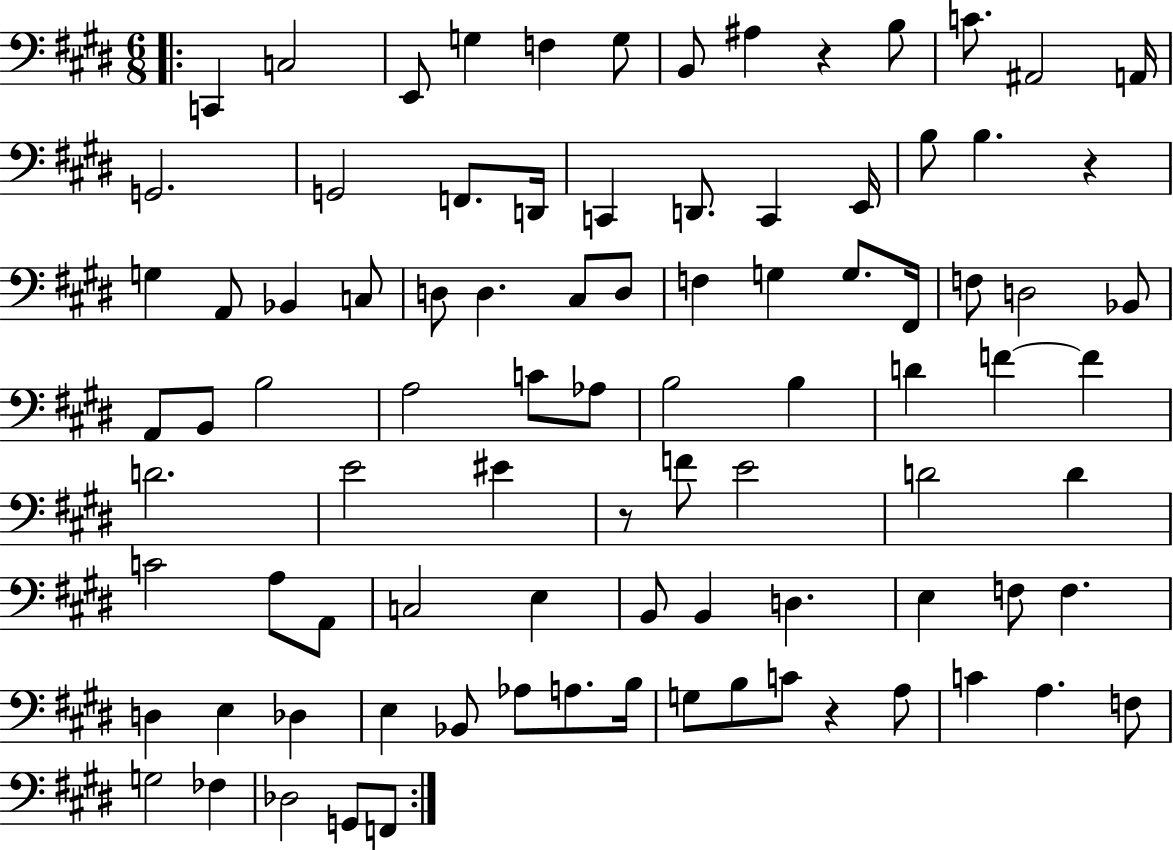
{
  \clef bass
  \numericTimeSignature
  \time 6/8
  \key e \major
  \repeat volta 2 { \bar ".|:" c,4 c2 | e,8 g4 f4 g8 | b,8 ais4 r4 b8 | c'8. ais,2 a,16 | \break g,2. | g,2 f,8. d,16 | c,4 d,8. c,4 e,16 | b8 b4. r4 | \break g4 a,8 bes,4 c8 | d8 d4. cis8 d8 | f4 g4 g8. fis,16 | f8 d2 bes,8 | \break a,8 b,8 b2 | a2 c'8 aes8 | b2 b4 | d'4 f'4~ f'4 | \break d'2. | e'2 eis'4 | r8 f'8 e'2 | d'2 d'4 | \break c'2 a8 a,8 | c2 e4 | b,8 b,4 d4. | e4 f8 f4. | \break d4 e4 des4 | e4 bes,8 aes8 a8. b16 | g8 b8 c'8 r4 a8 | c'4 a4. f8 | \break g2 fes4 | des2 g,8 f,8 | }
}